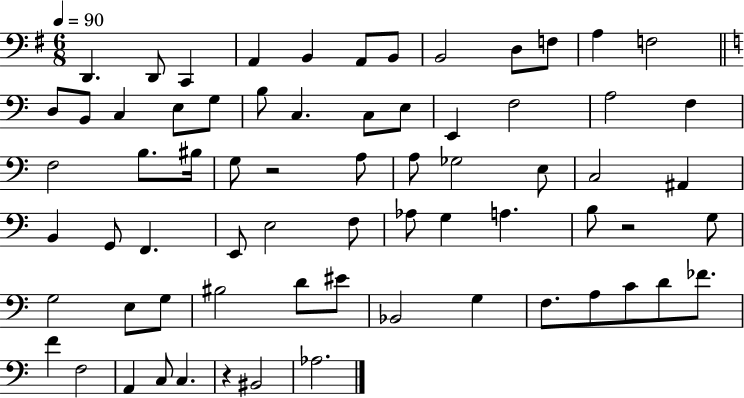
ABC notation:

X:1
T:
M:6/8
L:1/8
Q:1/4=90
K:G clef=bass
D,,3 D,, C,,2 | A,,2 B,,2 A,, B,, | B,,4 D, =F, | A,2 =F,4 ||
K:C clef=bass
D, B,, C,2 E, G, | B, C,3 C, E, | E,,2 F,4 | A,4 F,2 |
F,4 B,3/2 ^B,/2 | G, z4 A, | A, _G,4 E, | C,4 ^A,,2 |
B,,2 G,, F,,3 | E,, E,4 F, | _A, G,2 =A,3 | B, z4 G, |
G,4 E, G, | ^B,4 D ^E | _B,,4 G,2 | F,3/2 A, C D _F3/2 |
F2 F,4 | A,,2 C, C,3 | z2 ^B,,4 | _A,6 |]